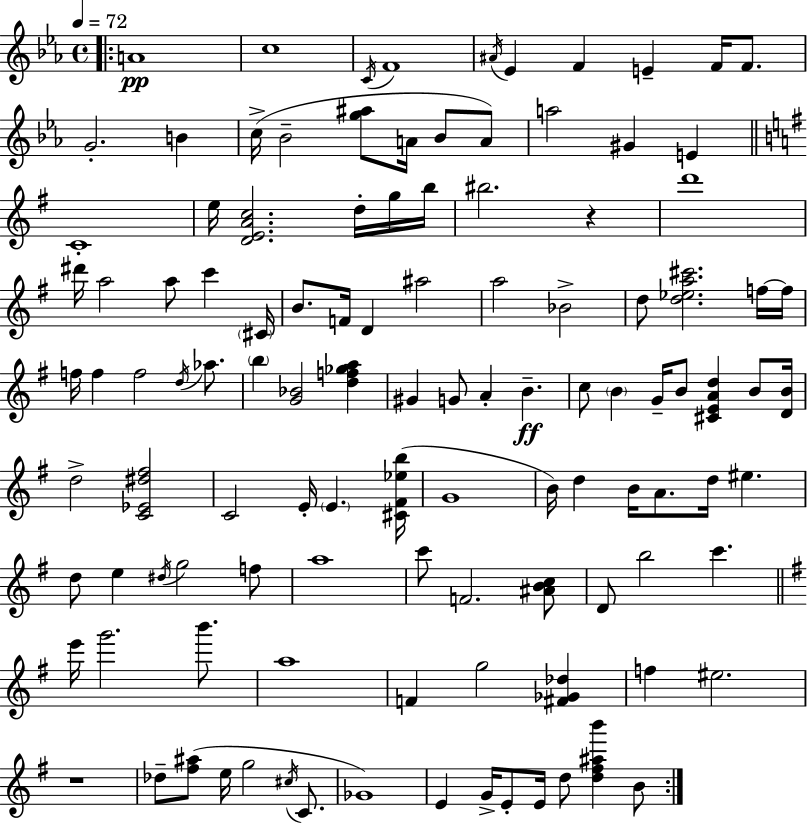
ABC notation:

X:1
T:
M:C
L:1/8
Q:1/4=72
K:Eb
|: !pp!=A8 | c8 | {/C/2} F8 | {/^A/2} E2 F2 !tenuto!=E2 F/2 F3/2 |
.G6 =B2 | (!accent!c/2 !tenuto!B4 [g^a] =A/2 B =A) | =a4 ^G2 =E2 ||
K:G
.C8 | e/2 [DEAc]6 .d/2 g/2 b/2 | ^b6 z2 | d'8 |
^d'/2 a4 a c'2 ^C/2 | B3/2 =F/2 D2 ^a4 | a4 !accent!_B4 | d [d_ea^c']6 =f/2- =f/2 |
=f/2 =f2 =f4 {/d/2} _a3/2 | b2 [G_B]4 [d=f_ga]2 | ^G2 =G .A2 !ff!!tenuto!B3 | c B2 !tenuto!G/2 B [^CEAd]2 B [DB]/2 |
!accent!d4 [C_E^df]4 | C4 .E/2 E3 ([^CF_eb]/2 | G8 | B/2) d2 B/2 A3/2 d/2 ^e3 |
d e2 {/^d/2} g4 =f | a8 | c' =F6 [^ABc] | D b4 c'3 ||
K:Em
e'/2 g'6 b'3/2 | a8 | =F2 g4 [^F_G_d]2 | =f2 ^e6 |
z8 | !tenuto!_d ([f^a] e/2 g4 {/^c/2} =C3/2 | _G8) | E2 !accent!G/2 .E E/2 d [df^ab']2 B :|